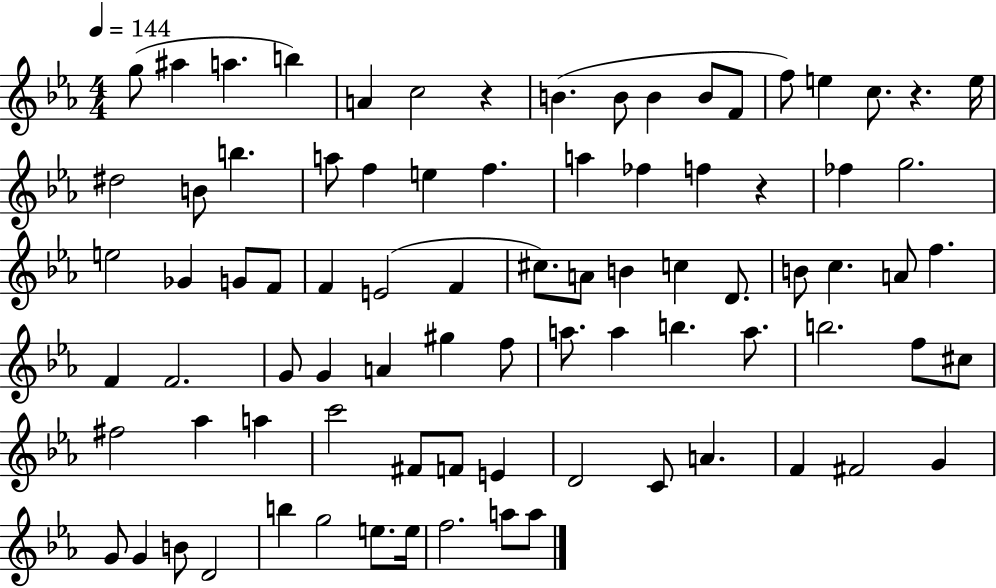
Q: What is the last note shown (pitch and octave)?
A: A5